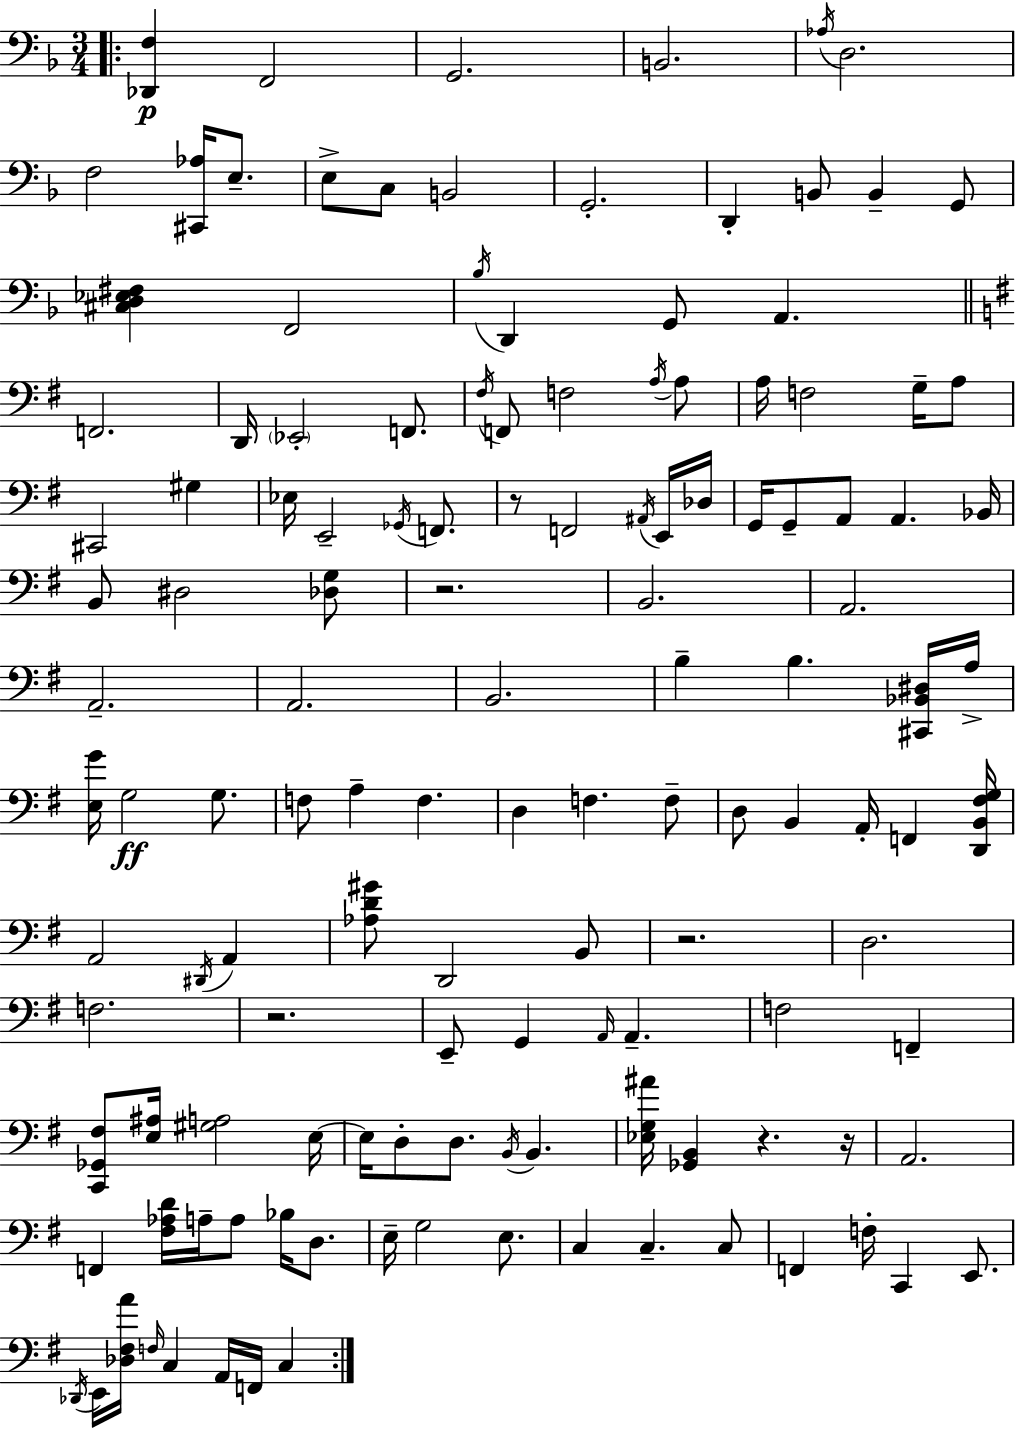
X:1
T:
M:3/4
L:1/8
K:Dm clef=bass
|: !p![_D,,F,]2 F,,4 | G,,6 | =B,,6 | {/_A,/2} D,6 |
F,4 [^C,,_A,]/2 !tenuto!E,3/2 | !accent!E, C, =B,,4 | .G,,6 | .D,,2 =B,, !tenuto!=B,,2 G,, |
[^C,D,_E,^F,]2 =F,,4 | {/B,/2} D,,2 G,, A,,3 ||
K:G clef=bass
=F,,6 | D,,/2 ._E,,4 =F,,3/2 | {/F,/2} =F,, =F,4 {/A,/2} A, | A,/2 =F,4 !tenuto!G,/2 A, |
^C,,4 ^G,2 | _E,/2 !tenuto!=E,,4 {/_G,,/2} =F,,3/2 | z =F,,4 {/^A,,/2} E,,/2 _D,/2 | G,,/2 !tenuto!G,, A,, A,,3 _B,,/2 |
B,, ^D,4 [_D,G,] | z6 | B,,6 | A,,6 |
!tenuto!A,,6 | A,,6 | B,,6 | !tenuto!B,2 B,3 [^C,,_B,,^D,]/2 !accent!A,/2 |
[E,G]/2 !ff!G,4 G,3/2 | =F, !tenuto!A,2 =F,3 | D,2 =F,3 !tenuto!=F, | D, B,,2 .A,,/2 =F,,2 [D,,B,,^F,G,]/2 |
A,,4 {/^D,,/2} A,,2 | [_A,D^G] D,,4 B,, | z6 | D,6 |
=F,6 | z6 | !tenuto!E,, G,,2 {A,,/2} !tenuto!A,,3 | =F,4 !tenuto!=F,,2 |
[C,,_G,,F,] [E,^A,]/2 [^G,=A,]4 E,/2- | E,/2 .D, D,3/2 {/B,,/2} B,,3 | [_E,G,^A]/2 [_G,,B,,]2 z3 z/2 | A,,6 |
=F,,2 [^F,_A,D]/2 !tenuto!=A,/2 =A, _B,/2 D,3/2 | !tenuto!E,/2 G,4 E,3/2 | C,2 !tenuto!C,3 C, | =F,,2 .=F,/2 C,,2 E,,3/2 |
{/_D,,/2} E,,/2 [_D,F,A]/2 {=F,/2} C,2 A,,/2 =F,,/2 C,2 :|